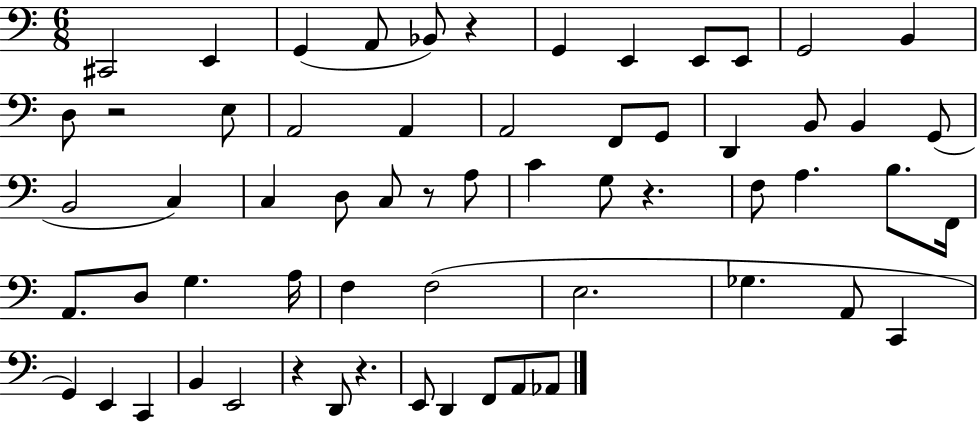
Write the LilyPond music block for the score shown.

{
  \clef bass
  \numericTimeSignature
  \time 6/8
  \key c \major
  cis,2 e,4 | g,4( a,8 bes,8) r4 | g,4 e,4 e,8 e,8 | g,2 b,4 | \break d8 r2 e8 | a,2 a,4 | a,2 f,8 g,8 | d,4 b,8 b,4 g,8( | \break b,2 c4) | c4 d8 c8 r8 a8 | c'4 g8 r4. | f8 a4. b8. f,16 | \break a,8. d8 g4. a16 | f4 f2( | e2. | ges4. a,8 c,4 | \break g,4) e,4 c,4 | b,4 e,2 | r4 d,8 r4. | e,8 d,4 f,8 a,8 aes,8 | \break \bar "|."
}